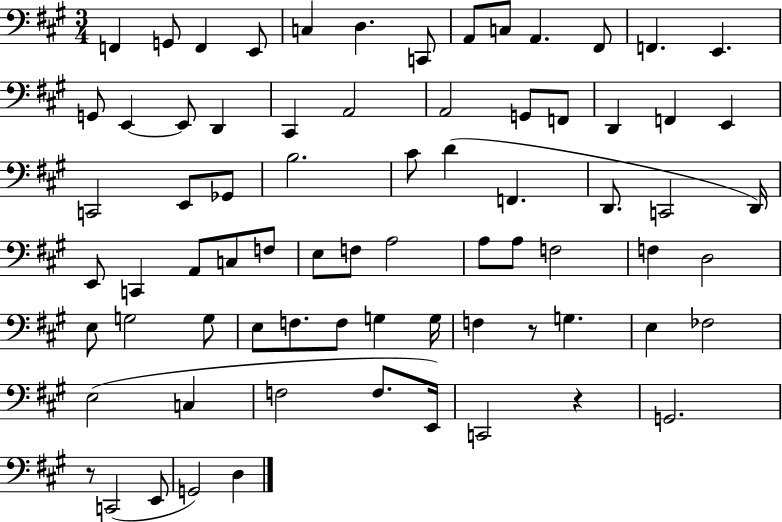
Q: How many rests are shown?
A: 3